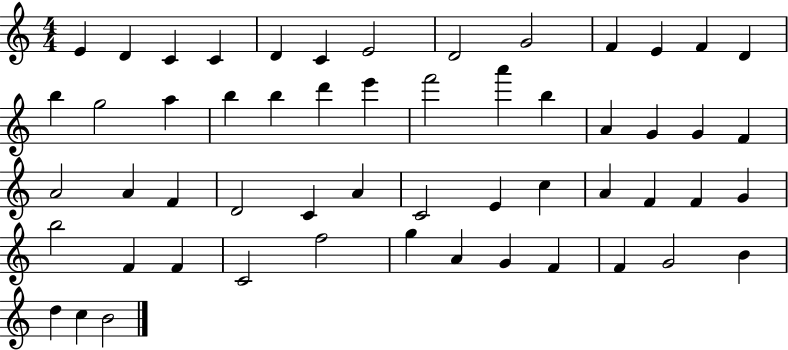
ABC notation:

X:1
T:
M:4/4
L:1/8
K:C
E2 D2 C2 C2 | D2 C2 E4 | D4 G4 | F2 E2 F2 D2 |
b2 g4 a2 | b2 b2 d'2 e'2 | f'4 a'2 b2 | A2 G2 G2 F2 |
A4 A2 F2 | D4 C2 A2 | C4 E2 c2 | A2 F2 F2 G2 |
b4 F2 F2 | C4 f4 | g2 A2 G2 F2 | F2 G4 B2 |
d2 c2 B4 |]